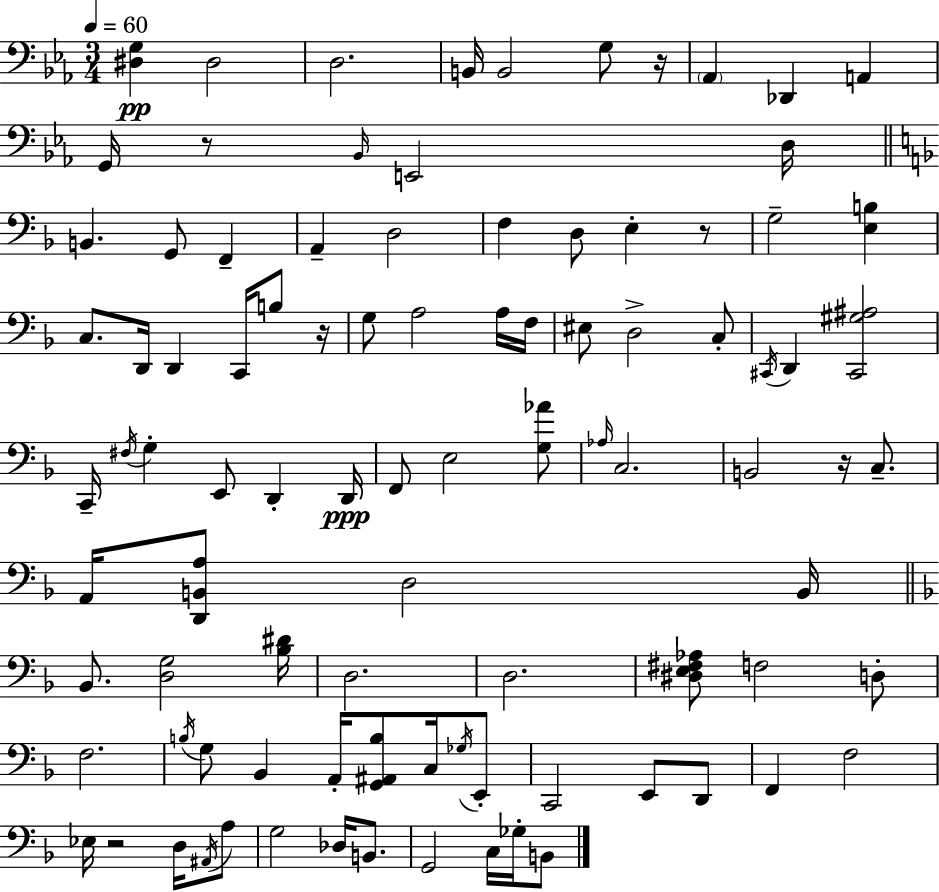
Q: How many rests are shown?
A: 6